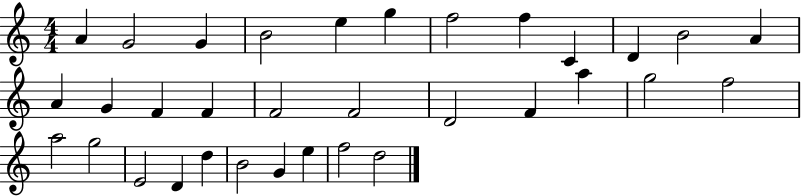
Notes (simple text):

A4/q G4/h G4/q B4/h E5/q G5/q F5/h F5/q C4/q D4/q B4/h A4/q A4/q G4/q F4/q F4/q F4/h F4/h D4/h F4/q A5/q G5/h F5/h A5/h G5/h E4/h D4/q D5/q B4/h G4/q E5/q F5/h D5/h